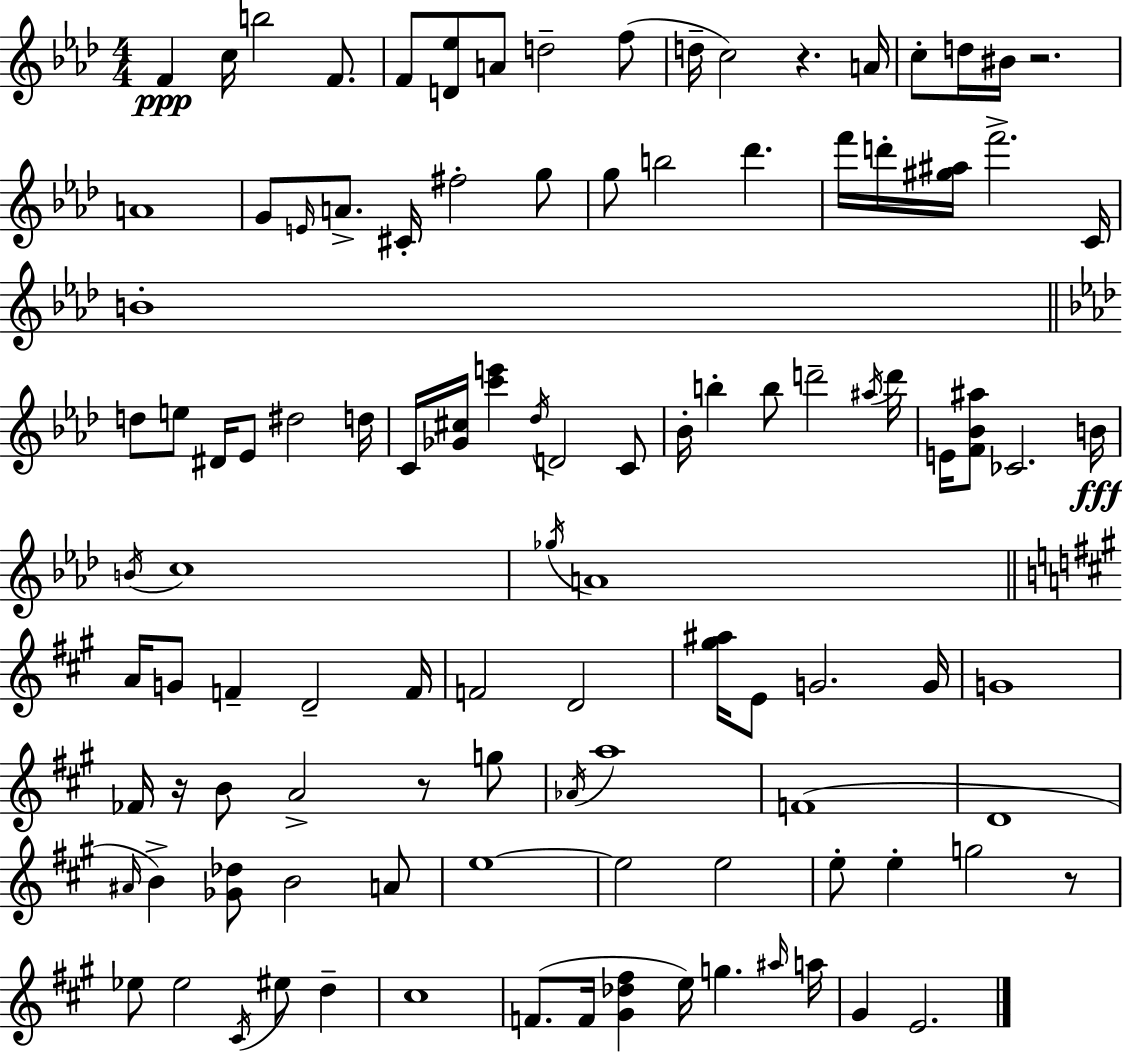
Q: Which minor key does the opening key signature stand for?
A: F minor